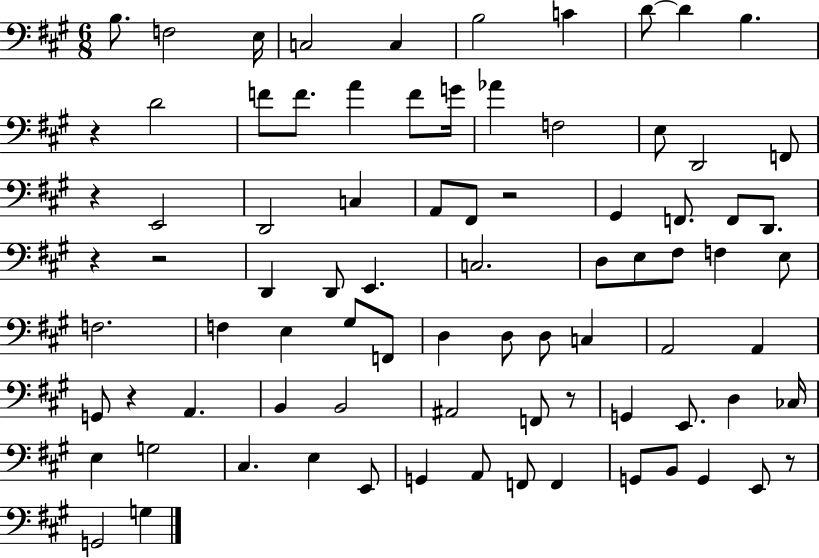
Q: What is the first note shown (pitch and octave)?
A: B3